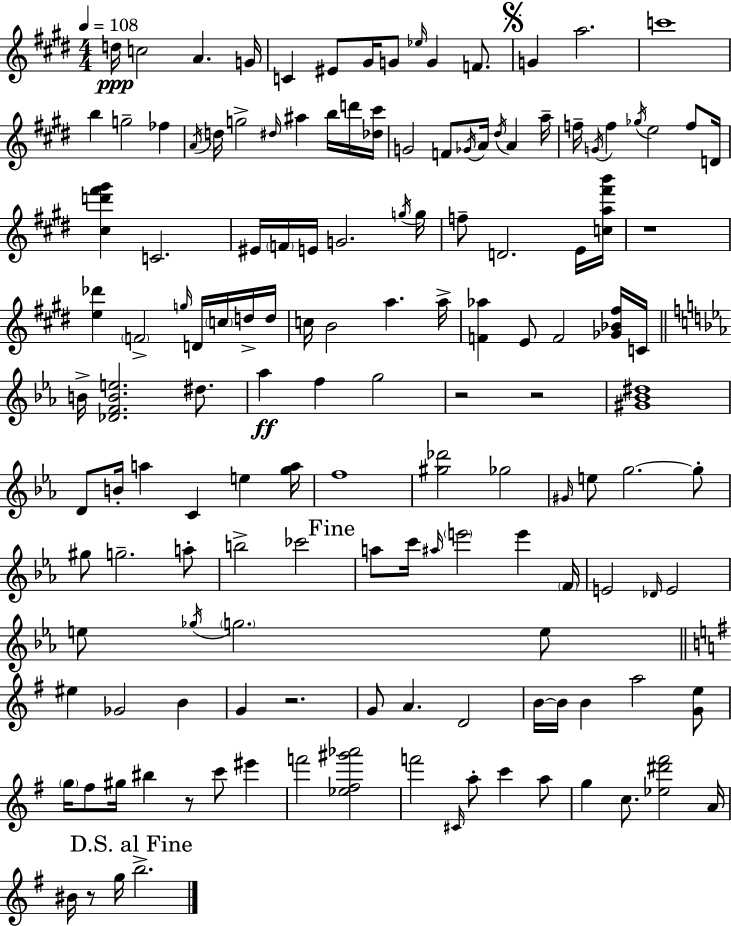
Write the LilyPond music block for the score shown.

{
  \clef treble
  \numericTimeSignature
  \time 4/4
  \key e \major
  \tempo 4 = 108
  d''16\ppp c''2 a'4. g'16 | c'4 eis'8 gis'16 g'8 \grace { ees''16 } g'4 f'8. | \mark \markup { \musicglyph "scripts.segno" } g'4 a''2. | c'''1 | \break b''4 g''2-- fes''4 | \acciaccatura { a'16 } d''16 g''2-> \grace { dis''16 } ais''4 b''16 d'''16 <des'' cis'''>16 | g'2 f'8 \acciaccatura { ges'16 } a'16 \acciaccatura { dis''16 } a'4 a''16-- | f''16-- \acciaccatura { g'16 } f''4 \acciaccatura { ges''16 } e''2 f''8 d'16 | \break <cis'' d''' fis''' gis'''>4 c'2. | eis'16 \parenthesize f'16 e'16 g'2. \acciaccatura { g''16 } g''16 | f''8-- d'2. e'16 <c'' a'' fis''' b'''>16 | r1 | \break <e'' des'''>4 \parenthesize f'2-> \grace { g''16 } d'16 \parenthesize c''16 d''16-> d''16 | c''16 b'2 a''4. a''16-> | <f' aes''>4 e'8 f'2 <ges' bes' fis''>16 c'16 | \bar "||" \break \key ees \major b'16-> <des' f' b' e''>2. dis''8. | aes''4\ff f''4 g''2 | r2 r2 | <gis' bes' dis''>1 | \break d'8 b'16-. a''4 c'4 e''4 <g'' a''>16 | f''1 | <gis'' des'''>2 ges''2 | \grace { gis'16 } e''8 g''2.~ g''8-. | \break gis''8 g''2.-- a''8-. | b''2-> ces'''2 | \once \override Score.RehearsalMark.break-visibility = #begin-of-line-invisible \once \override Score.RehearsalMark.self-alignment-X = #RIGHT \mark "Fine" a''8 c'''16 \grace { ais''16 } \parenthesize e'''2 e'''4 \parenthesize f'16 | e'2 \grace { des'16 } e'2 | \break e''8 \acciaccatura { ges''16 } \parenthesize g''2. e''8 | \bar "||" \break \key g \major eis''4 ges'2 b'4 | g'4 r2. | g'8 a'4. d'2 | b'16~ b'16 b'4 a''2 <g' e''>8 | \break \parenthesize g''16 fis''8 gis''16 bis''4 r8 c'''8 eis'''4 | f'''2 <ees'' fis'' gis''' aes'''>2 | f'''2 \grace { cis'16 } a''8-. c'''4 a''8 | g''4 c''8. <ees'' dis''' fis'''>2 a'16 | \break bis'16 r8 g''16 b''2.-> | \once \override Score.RehearsalMark.break-visibility = #begin-of-line-invisible \once \override Score.RehearsalMark.self-alignment-X = #RIGHT \mark "D.S. al Fine" \bar "|."
}